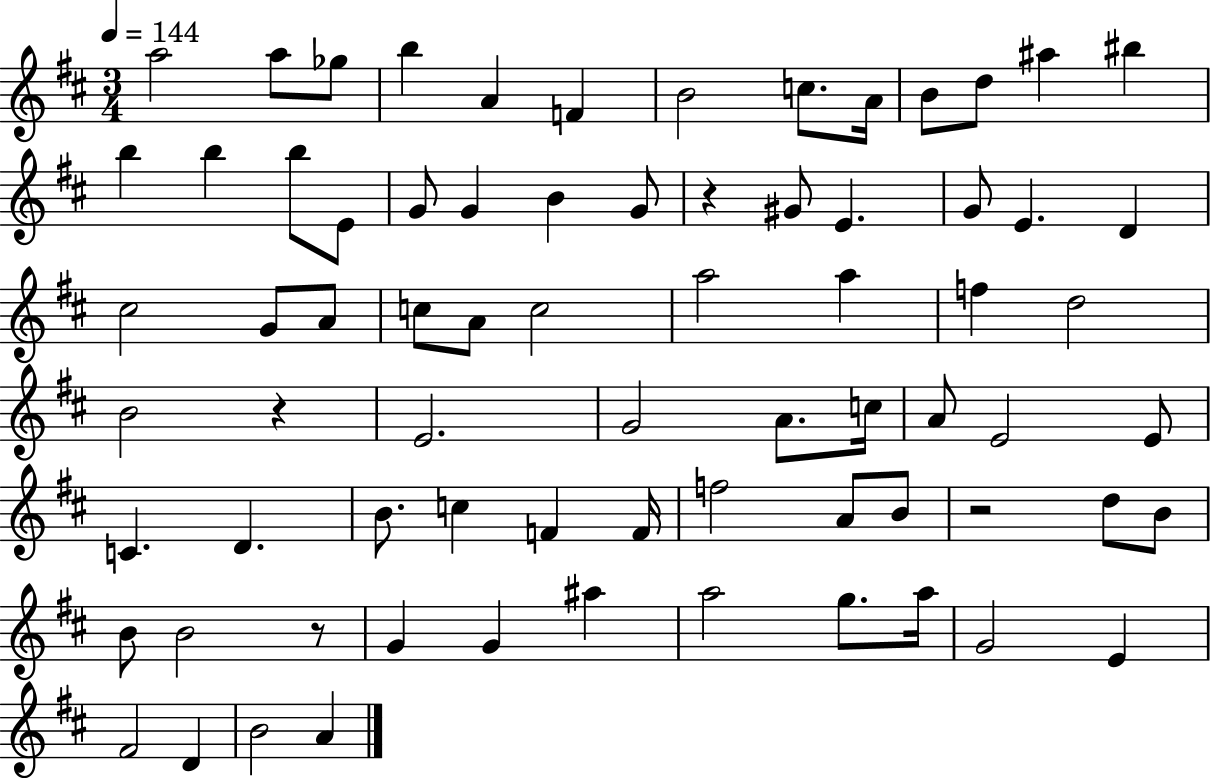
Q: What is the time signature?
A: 3/4